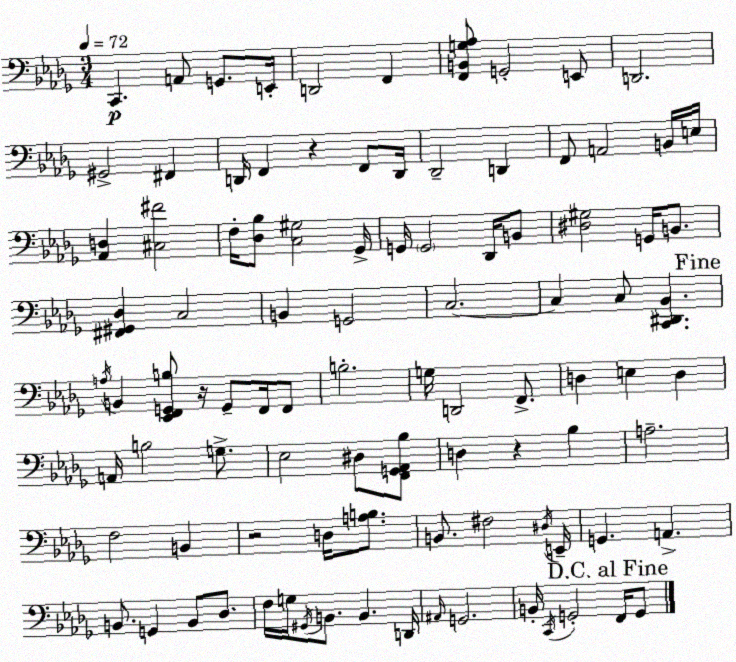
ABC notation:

X:1
T:
M:3/4
L:1/8
Q:1/4=72
K:Bbm clef=bass
!p!C,,3 =A,, =G,,3/2 .=E,,/2 | =D,,4 F,,2 | [F,,=B,,=G,A,] .=G,,4 =E,, | =D,,6 |
!accent!^G,,4 ^F,,2 | =D,,/2 F,,2 z2 F,, =D,,/2 | !tenuto!D,,4 =D,,2 | F,, =A,,4 =B,,/2 =E,/2 |
[A,,=D,]2 [^C,^F]4 | .F,/2 [D,B,] [C,^G,]4 !accent!_G,,/2 | =G,,/2 =G,,4 D,,/2 =B,, | [^D,^G,]4 =G,,/2 =B,,3/2 |
[^F,,^G,,D,]2 C,4 | =B,,2 =G,,4 | C,6- | C,2 C, [C,,^D,,B,,]3 "^Fine"|
{/=A,/2} =B,,2 [E,,F,,=G,,=B,] z/2 !tenuto!=G,, F,,/2 F,, | .=B,6 | =G,/2 =D,,4 !accent!F,,3/2 | =D,2 =E,2 =D,2 |
=A,,/2 =B,4 !accent!=G,3/2 | E,4 ^D, [F,,=G,,A,,B,] | =D,2 z2 B,2 | !tenuto!=A,6 |
F,4 =B,,2 | z4 =D,/2 [=A,=B,]3/2 | =B,,3/2 ^F,4 {/^D,/2} !tenuto!=E,,/2 | =G,,3 !accent!=A,,3 |
=B,,3/2 =G,,2 =B,, D,3/2 | F,/2 =G,/2 {/^G,,/2} =B,,3/2 =B,,3 =D,,/2 | {^A,,/2} =G,,6 | .=B,,/2 {/C,,/2} .=G,,4 F,,/2 =G,, "^D.C. al Fine"|]